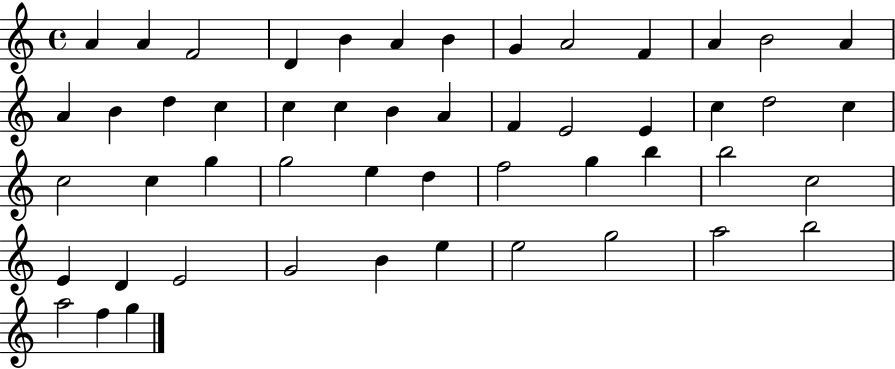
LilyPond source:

{
  \clef treble
  \time 4/4
  \defaultTimeSignature
  \key c \major
  a'4 a'4 f'2 | d'4 b'4 a'4 b'4 | g'4 a'2 f'4 | a'4 b'2 a'4 | \break a'4 b'4 d''4 c''4 | c''4 c''4 b'4 a'4 | f'4 e'2 e'4 | c''4 d''2 c''4 | \break c''2 c''4 g''4 | g''2 e''4 d''4 | f''2 g''4 b''4 | b''2 c''2 | \break e'4 d'4 e'2 | g'2 b'4 e''4 | e''2 g''2 | a''2 b''2 | \break a''2 f''4 g''4 | \bar "|."
}